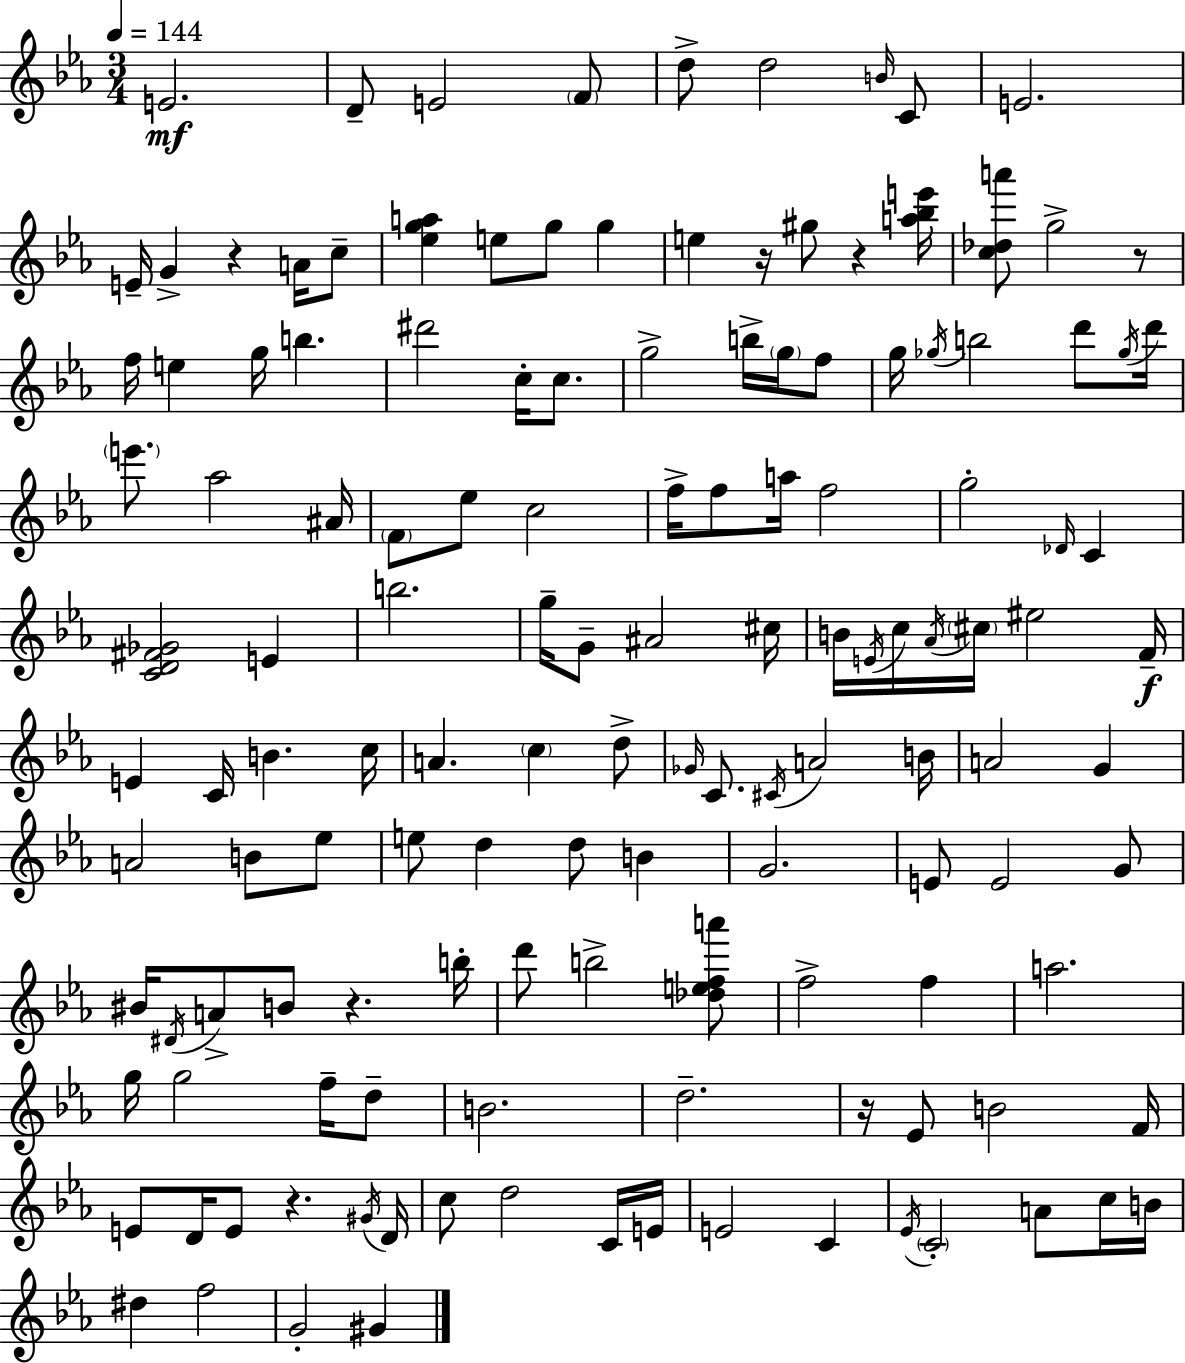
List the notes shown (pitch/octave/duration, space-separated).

E4/h. D4/e E4/h F4/e D5/e D5/h {B4/s} C4/e E4/h. E4/s G4/q R/q A4/s C5/e [Eb5,G5,A5]/q E5/e G5/e G5/q E5/q R/s G#5/e R/q [A5,Bb5,E6]/s [C5,Db5,A6]/e G5/h R/e F5/s E5/q G5/s B5/q. D#6/h C5/s C5/e. G5/h B5/s G5/s F5/e G5/s {Gb5/s} B5/h D6/e {Gb5/s} D6/s E6/e. Ab5/h A#4/s F4/e Eb5/e C5/h F5/s F5/e A5/s F5/h G5/h {Db4/s} C4/q [C4,D4,F#4,Gb4]/h E4/q B5/h. G5/s G4/e A#4/h C#5/s B4/s {E4/s} C5/s {Ab4/s} C#5/s E#5/h F4/s E4/q C4/s B4/q. C5/s A4/q. C5/q D5/e {Gb4/s} C4/e. {C#4/s} A4/h B4/s A4/h G4/q A4/h B4/e Eb5/e E5/e D5/q D5/e B4/q G4/h. E4/e E4/h G4/e B#4/s {D#4/s} A4/e B4/e R/q. B5/s D6/e B5/h [Db5,E5,F5,A6]/e F5/h F5/q A5/h. G5/s G5/h F5/s D5/e B4/h. D5/h. R/s Eb4/e B4/h F4/s E4/e D4/s E4/e R/q. {G#4/s} D4/s C5/e D5/h C4/s E4/s E4/h C4/q {Eb4/s} C4/h A4/e C5/s B4/s D#5/q F5/h G4/h G#4/q